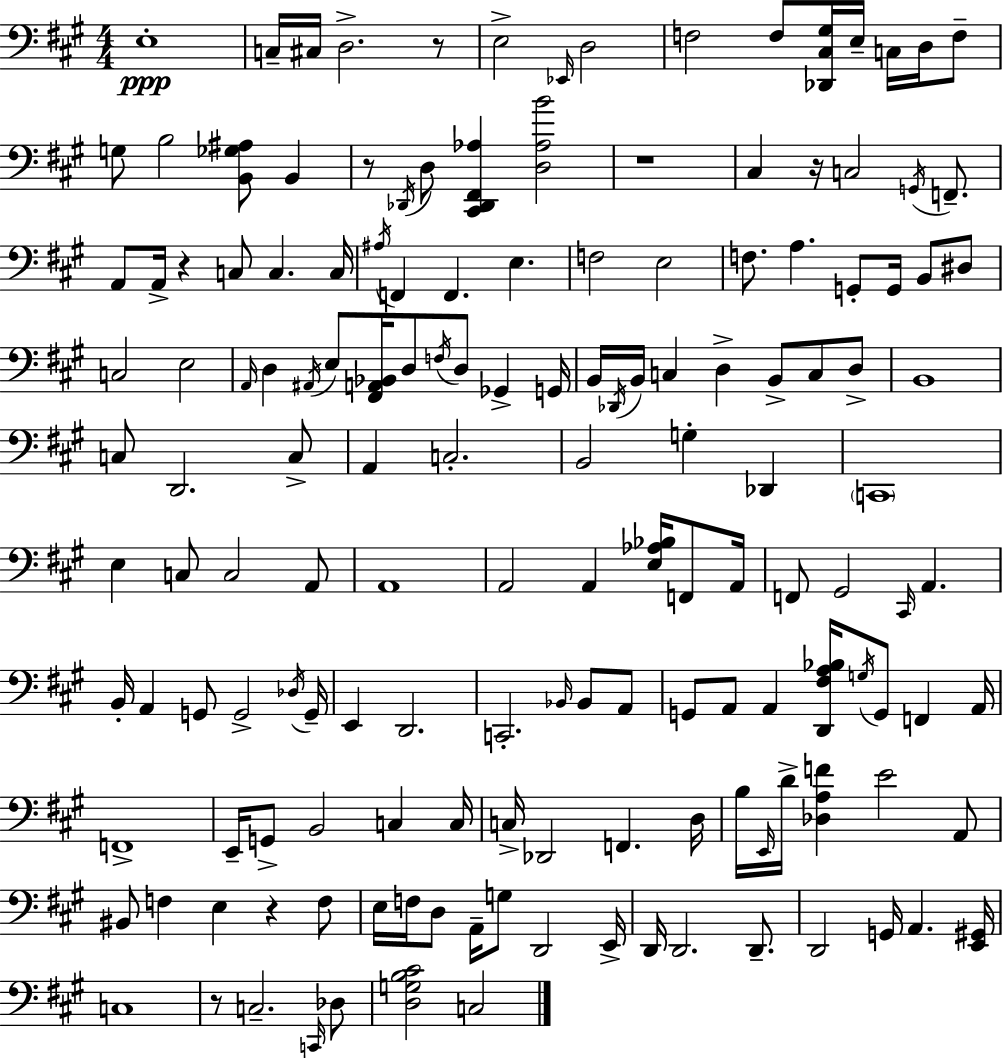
{
  \clef bass
  \numericTimeSignature
  \time 4/4
  \key a \major
  e1-.\ppp | c16-- cis16 d2.-> r8 | e2-> \grace { ees,16 } d2 | f2 f8 <des, cis gis>16 e16-- c16 d16 f8-- | \break g8 b2 <b, ges ais>8 b,4 | r8 \acciaccatura { des,16 } d8 <cis, des, fis, aes>4 <d aes b'>2 | r1 | cis4 r16 c2 \acciaccatura { g,16 } f,8.-- | \break a,8 a,16-> r4 c8 c4. c16 | \acciaccatura { ais16 } f,4 f,4. e4. | f2 e2 | f8. a4. g,8-. g,16 b,8 dis8 | \break c2 e2 | \grace { a,16 } d4 \acciaccatura { ais,16 } e8 <fis, a, bes,>16 d8 \acciaccatura { f16 } d8 ges,4-> g,16 | b,16 \acciaccatura { des,16 } b,16 c4 d4-> b,8-> c8 d8-> | b,1 | \break c8 d,2. c8-> | a,4 c2.-. | b,2 g4-. des,4 | \parenthesize c,1 | \break e4 c8 c2 a,8 | a,1 | a,2 a,4 <e aes bes>16 f,8 a,16 | f,8 gis,2 \grace { cis,16 } a,4. | \break b,16-. a,4 g,8 g,2-> \acciaccatura { des16 } g,16-- | e,4 d,2. | c,2.-. \grace { bes,16 } bes,8 a,8 | g,8 a,8 a,4 <d, fis a bes>16 \acciaccatura { g16 } g,8 f,4 a,16 | \break f,1-> | e,16-- g,8-> b,2 c4 c16 | c16-> des,2 f,4. d16 | b16 \grace { e,16 } d'16-> <des a f'>4 e'2 a,8 | \break bis,8 f4 e4 r4 f8 | e16 f16 d8 a,16-- g8 d,2 e,16-> | d,16 d,2. d,8.-- | d,2 g,16 a,4. <e, gis,>16 | \break c1 | r8 c2.-- \grace { c,16 } des8 | <d g b cis'>2 c2 | \bar "|."
}